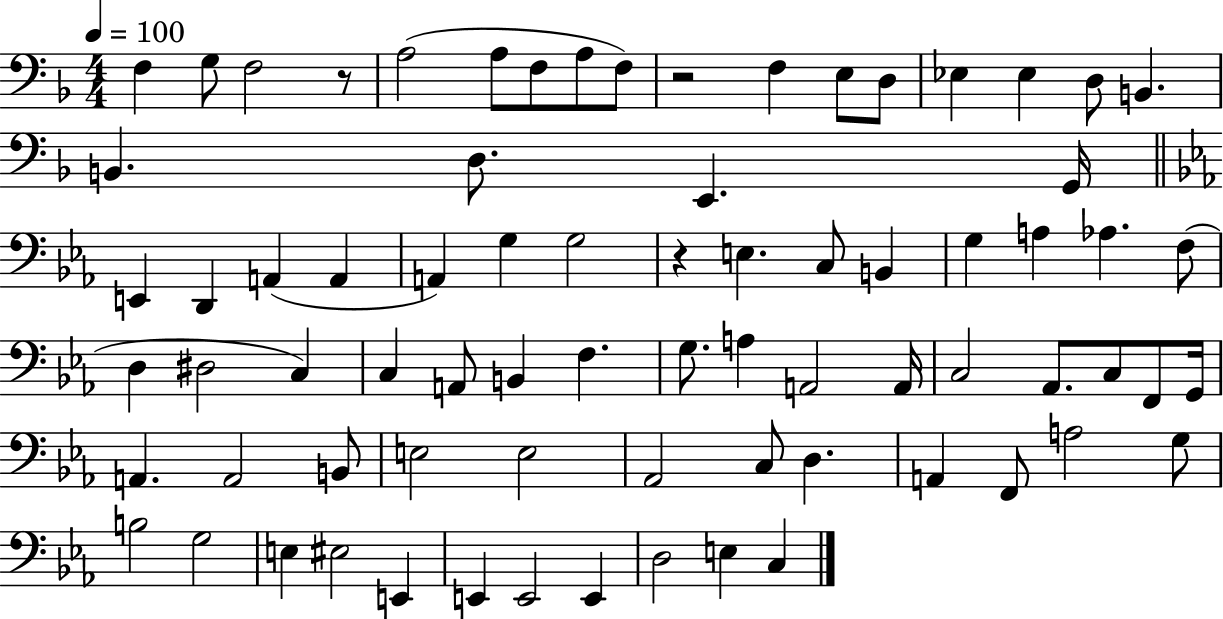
F3/q G3/e F3/h R/e A3/h A3/e F3/e A3/e F3/e R/h F3/q E3/e D3/e Eb3/q Eb3/q D3/e B2/q. B2/q. D3/e. E2/q. G2/s E2/q D2/q A2/q A2/q A2/q G3/q G3/h R/q E3/q. C3/e B2/q G3/q A3/q Ab3/q. F3/e D3/q D#3/h C3/q C3/q A2/e B2/q F3/q. G3/e. A3/q A2/h A2/s C3/h Ab2/e. C3/e F2/e G2/s A2/q. A2/h B2/e E3/h E3/h Ab2/h C3/e D3/q. A2/q F2/e A3/h G3/e B3/h G3/h E3/q E#3/h E2/q E2/q E2/h E2/q D3/h E3/q C3/q